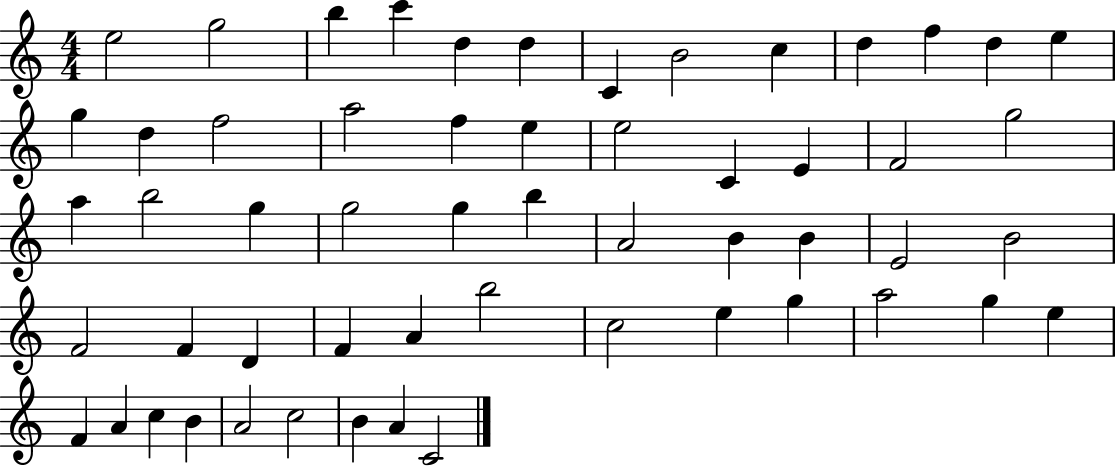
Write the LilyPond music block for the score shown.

{
  \clef treble
  \numericTimeSignature
  \time 4/4
  \key c \major
  e''2 g''2 | b''4 c'''4 d''4 d''4 | c'4 b'2 c''4 | d''4 f''4 d''4 e''4 | \break g''4 d''4 f''2 | a''2 f''4 e''4 | e''2 c'4 e'4 | f'2 g''2 | \break a''4 b''2 g''4 | g''2 g''4 b''4 | a'2 b'4 b'4 | e'2 b'2 | \break f'2 f'4 d'4 | f'4 a'4 b''2 | c''2 e''4 g''4 | a''2 g''4 e''4 | \break f'4 a'4 c''4 b'4 | a'2 c''2 | b'4 a'4 c'2 | \bar "|."
}